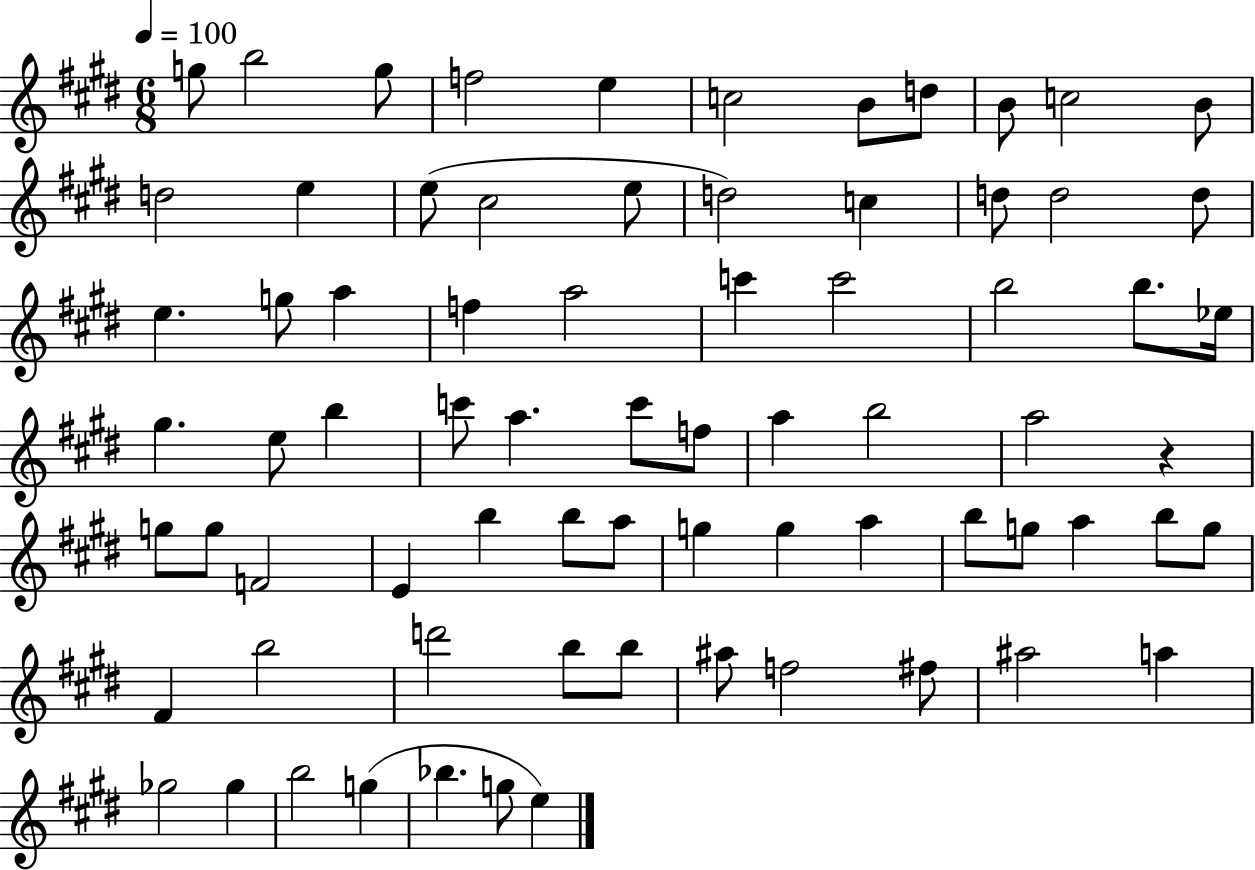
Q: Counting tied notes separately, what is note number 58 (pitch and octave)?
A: B5